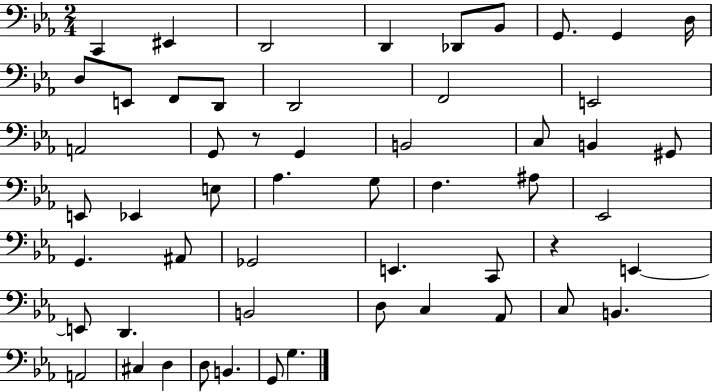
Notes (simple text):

C2/q E#2/q D2/h D2/q Db2/e Bb2/e G2/e. G2/q D3/s D3/e E2/e F2/e D2/e D2/h F2/h E2/h A2/h G2/e R/e G2/q B2/h C3/e B2/q G#2/e E2/e Eb2/q E3/e Ab3/q. G3/e F3/q. A#3/e Eb2/h G2/q. A#2/e Gb2/h E2/q. C2/e R/q E2/q E2/e D2/q. B2/h D3/e C3/q Ab2/e C3/e B2/q. A2/h C#3/q D3/q D3/e B2/q. G2/e G3/q.